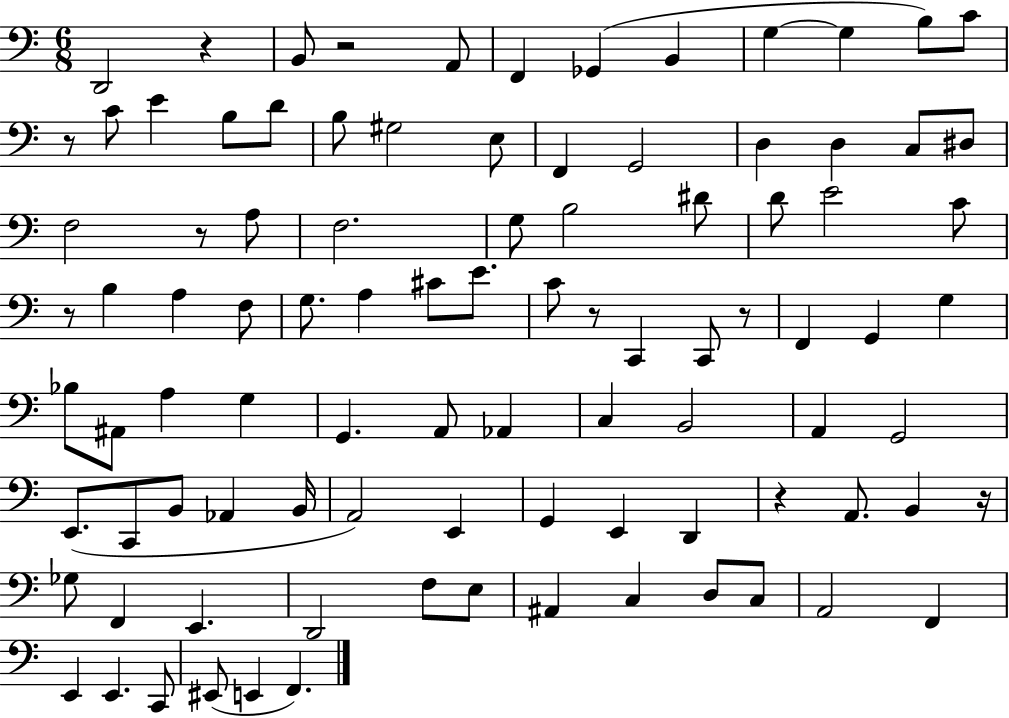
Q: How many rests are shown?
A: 9